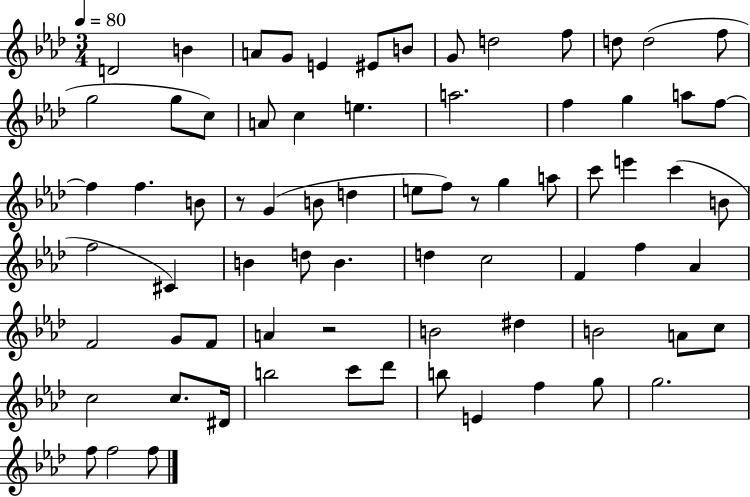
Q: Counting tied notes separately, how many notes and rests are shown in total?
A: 74